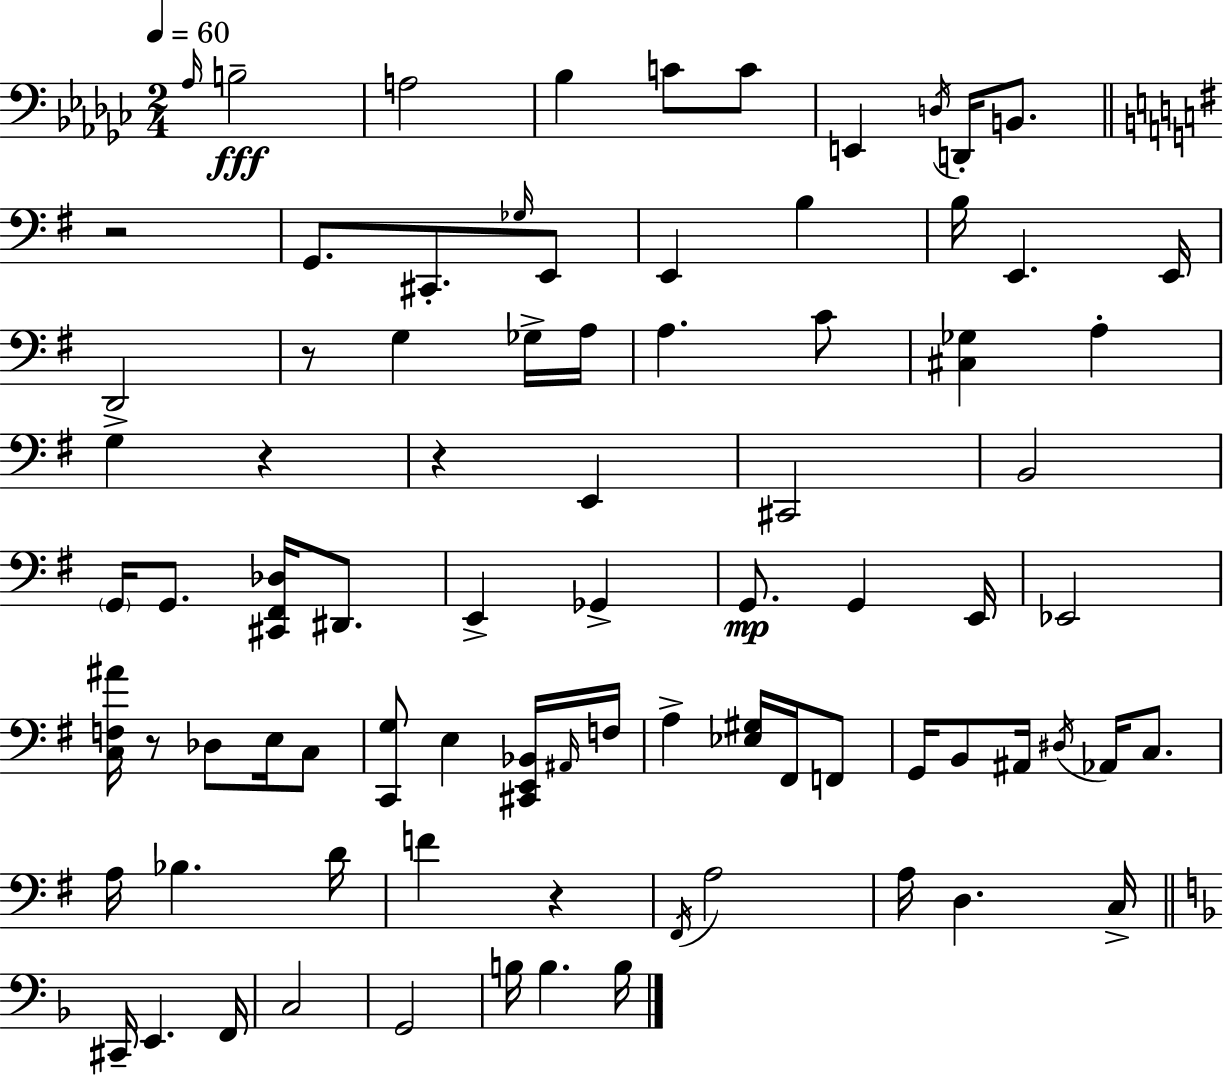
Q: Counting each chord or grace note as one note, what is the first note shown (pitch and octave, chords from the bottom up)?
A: Ab3